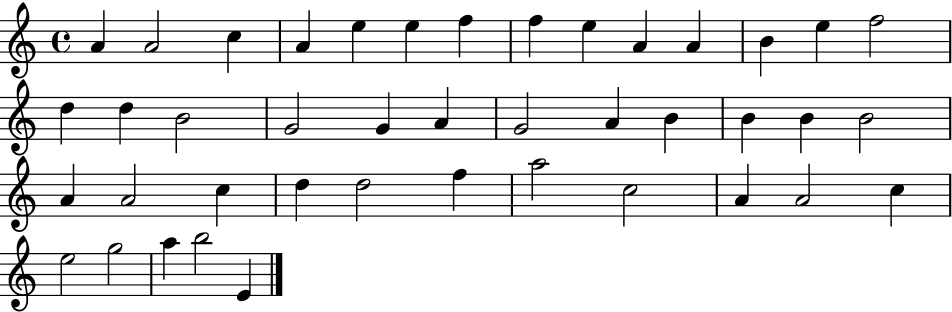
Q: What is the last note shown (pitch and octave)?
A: E4